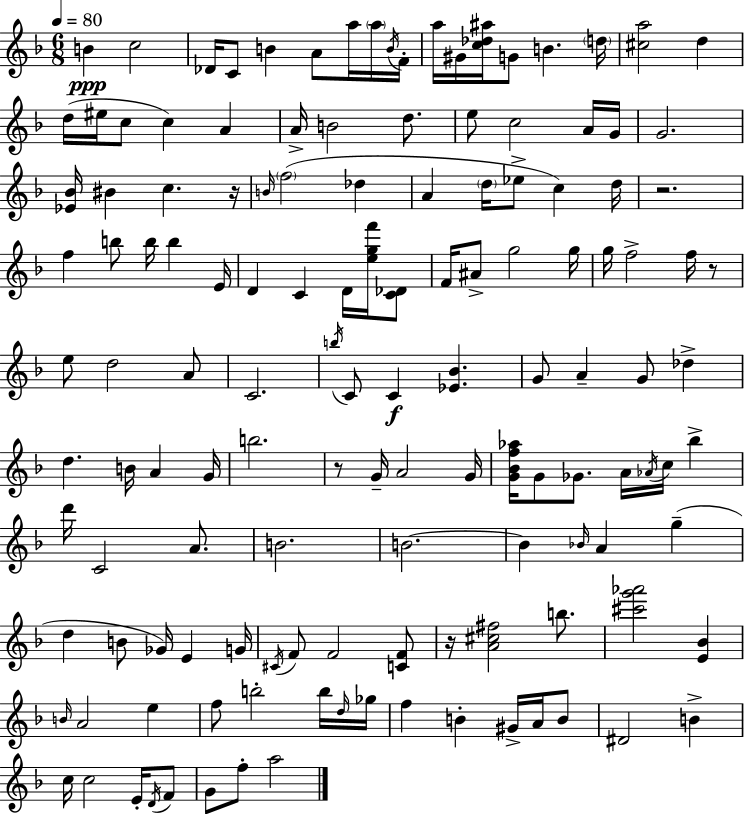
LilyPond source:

{
  \clef treble
  \numericTimeSignature
  \time 6/8
  \key d \minor
  \tempo 4 = 80
  b'4\ppp c''2 | des'16 c'8 b'4 a'8 a''16 \parenthesize a''16 \acciaccatura { b'16 } f'16-. | a''16 gis'16 <c'' des'' ais''>16 g'8 b'4. \parenthesize d''16 | <cis'' a''>2 d''4 | \break d''16( eis''16 c''8 c''4) a'4 | a'16-> b'2 d''8. | e''8 c''2 a'16 g'16 | g'2. | \break <ees' bes'>16 bis'4 c''4. r16 | \grace { b'16 } \parenthesize f''2( des''4 | a'4 \parenthesize d''16 ees''8-> c''4) d''16 | r2. | \break f''4 b''8 b''16 b''4 e'16 | d'4 c'4 d'16 <e'' g'' f'''>16 <c' des'>8 | f'16 ais'8-> g''2 g''16 | g''16 f''2-> f''16 r8 | \break e''8 d''2 a'8 | c'2. | \acciaccatura { b''16 } c'8 c'4\f <ees' bes'>4. | g'8 a'4-- g'8 des''4-> | \break d''4. b'16 a'4 g'16 | b''2. | r8 g'16-- a'2 g'16 | <g' bes' f'' aes''>16 g'8 ges'8. a'16 \acciaccatura { aes'16 } c''16 bes''4-> | \break d'''16 c'2 a'8. | b'2. | b'2.~ | b'4 \grace { bes'16 } a'4 g''4--( | \break d''4 b'8 ges'16) e'4 g'16 | \acciaccatura { cis'16 } f'8 f'2 <c' f'>8 | r16 <a' cis'' fis''>2 b''8. | <cis''' g''' aes'''>2 <e' bes'>4 | \break \grace { b'16 } a'2 e''4 | f''8 b''2-. b''16 \grace { d''16 } ges''16 | f''4 b'4-. gis'16-> a'16 b'8 | dis'2 b'4-> | \break c''16 c''2 e'16-. \acciaccatura { d'16 } f'8 | g'8 f''8-. a''2 | \bar "|."
}